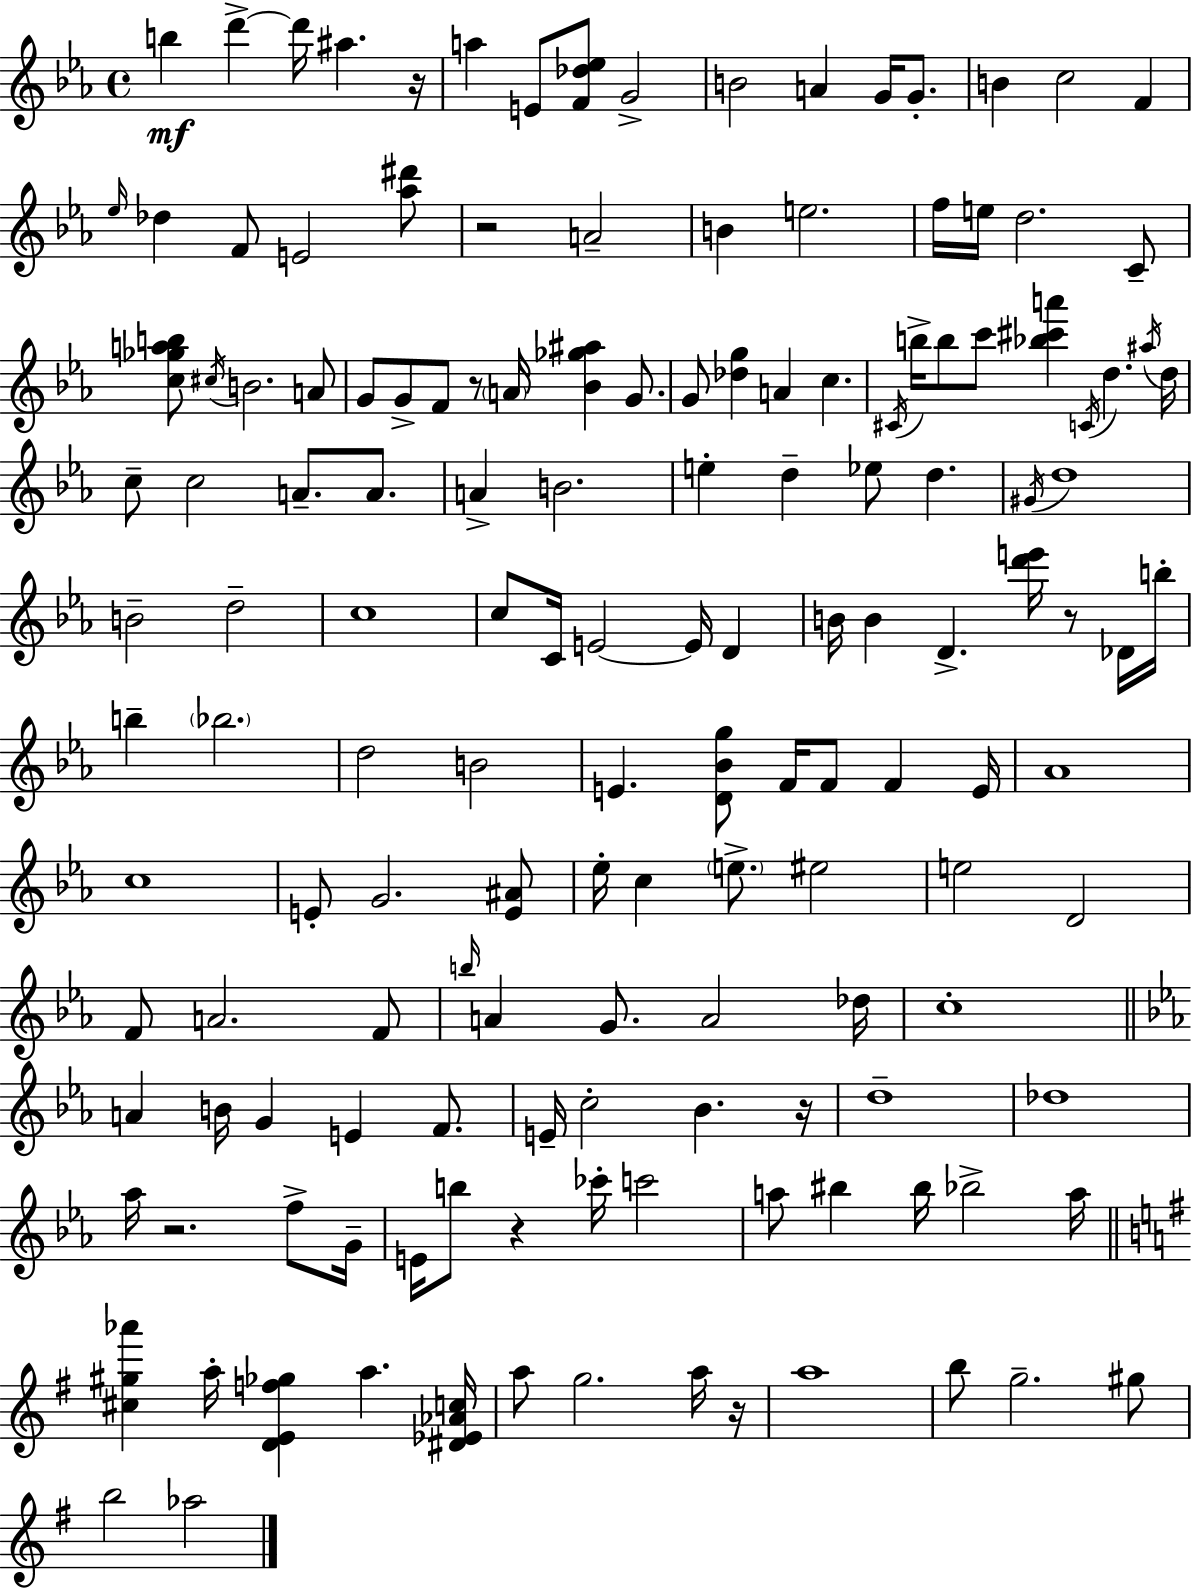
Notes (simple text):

B5/q D6/q D6/s A#5/q. R/s A5/q E4/e [F4,Db5,Eb5]/e G4/h B4/h A4/q G4/s G4/e. B4/q C5/h F4/q {Eb5/s} Db5/q F4/e E4/h [Ab5,D#6]/e R/h A4/h B4/q E5/h. F5/s E5/s D5/h. C4/e [C5,Gb5,A5,B5]/e {C#5/s} B4/h. A4/e G4/e G4/e F4/e R/e A4/s [Bb4,Gb5,A#5]/q G4/e. G4/e [Db5,G5]/q A4/q C5/q. {C#4/s} B5/s B5/e C6/e [Bb5,C#6,A6]/q {C4/s} D5/q. {A#5/s} D5/s C5/e C5/h A4/e. A4/e. A4/q B4/h. E5/q D5/q Eb5/e D5/q. {G#4/s} D5/w B4/h D5/h C5/w C5/e C4/s E4/h E4/s D4/q B4/s B4/q D4/q. [D6,E6]/s R/e Db4/s B5/s B5/q Bb5/h. D5/h B4/h E4/q. [D4,Bb4,G5]/e F4/s F4/e F4/q E4/s Ab4/w C5/w E4/e G4/h. [E4,A#4]/e Eb5/s C5/q E5/e. E#5/h E5/h D4/h F4/e A4/h. F4/e {B5/s} A4/q G4/e. A4/h Db5/s C5/w A4/q B4/s G4/q E4/q F4/e. E4/s C5/h Bb4/q. R/s D5/w Db5/w Ab5/s R/h. F5/e G4/s E4/s B5/e R/q Cb6/s C6/h A5/e B#5/q B#5/s Bb5/h A5/s [C#5,G#5,Ab6]/q A5/s [D4,E4,F5,Gb5]/q A5/q. [D#4,Eb4,Ab4,C5]/s A5/e G5/h. A5/s R/s A5/w B5/e G5/h. G#5/e B5/h Ab5/h